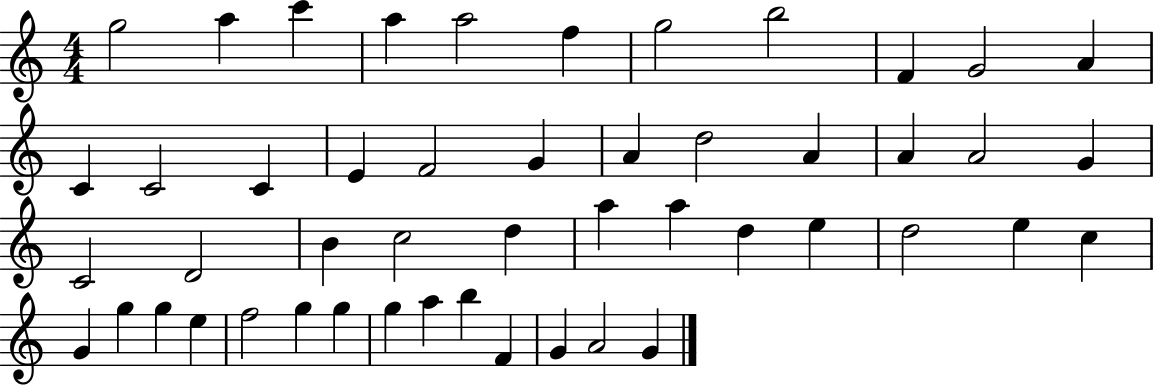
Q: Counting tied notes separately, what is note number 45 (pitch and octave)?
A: B5